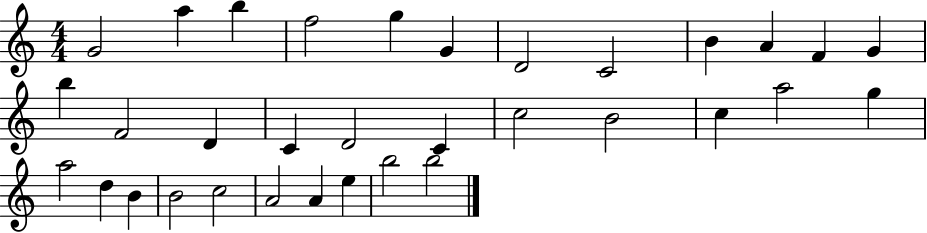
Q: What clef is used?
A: treble